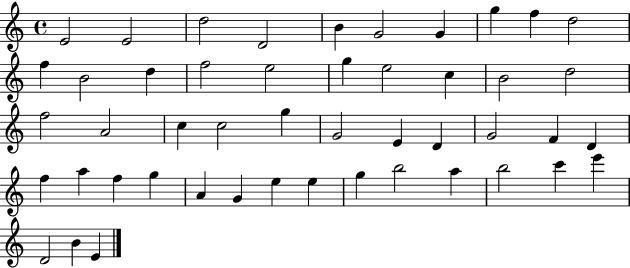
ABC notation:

X:1
T:
M:C
L:1/8
K:C
E4 E4 | d4 D4 | B2 G4 G2 | g2 f2 d4 |
f2 B4 d2 | f4 e4 | g2 e4 c2 | B4 d4 |
f4 A4 | c2 c4 g2 | G4 E2 D2 | G4 F2 D2 |
f2 a2 f2 g2 | A2 G2 e2 e2 | g2 b4 a2 | b4 c'2 e'2 |
D4 B2 E2 |]